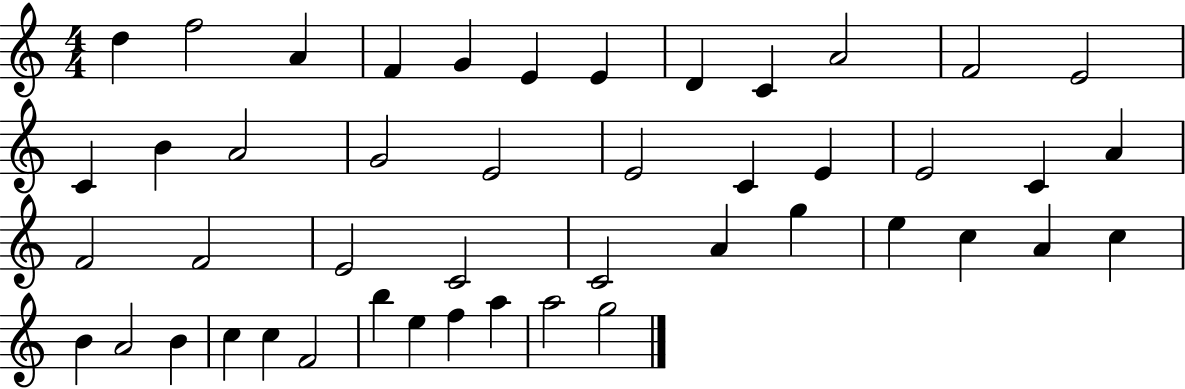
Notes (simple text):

D5/q F5/h A4/q F4/q G4/q E4/q E4/q D4/q C4/q A4/h F4/h E4/h C4/q B4/q A4/h G4/h E4/h E4/h C4/q E4/q E4/h C4/q A4/q F4/h F4/h E4/h C4/h C4/h A4/q G5/q E5/q C5/q A4/q C5/q B4/q A4/h B4/q C5/q C5/q F4/h B5/q E5/q F5/q A5/q A5/h G5/h